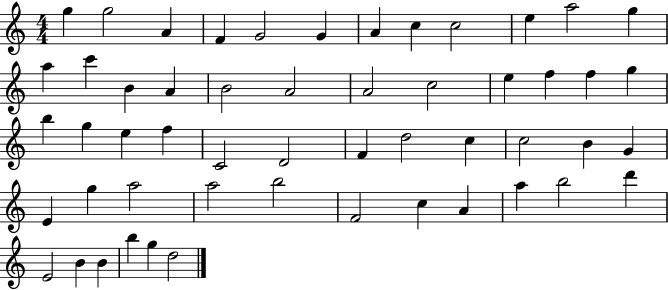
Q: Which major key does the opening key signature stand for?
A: C major